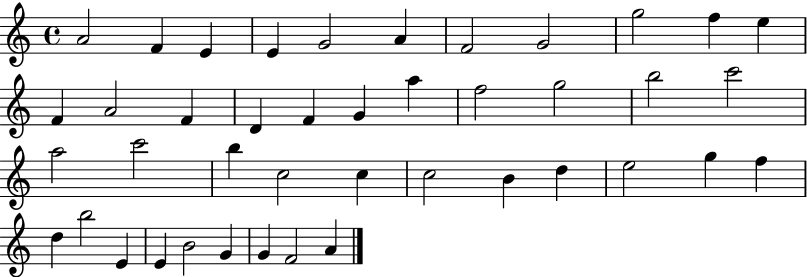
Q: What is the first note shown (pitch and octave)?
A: A4